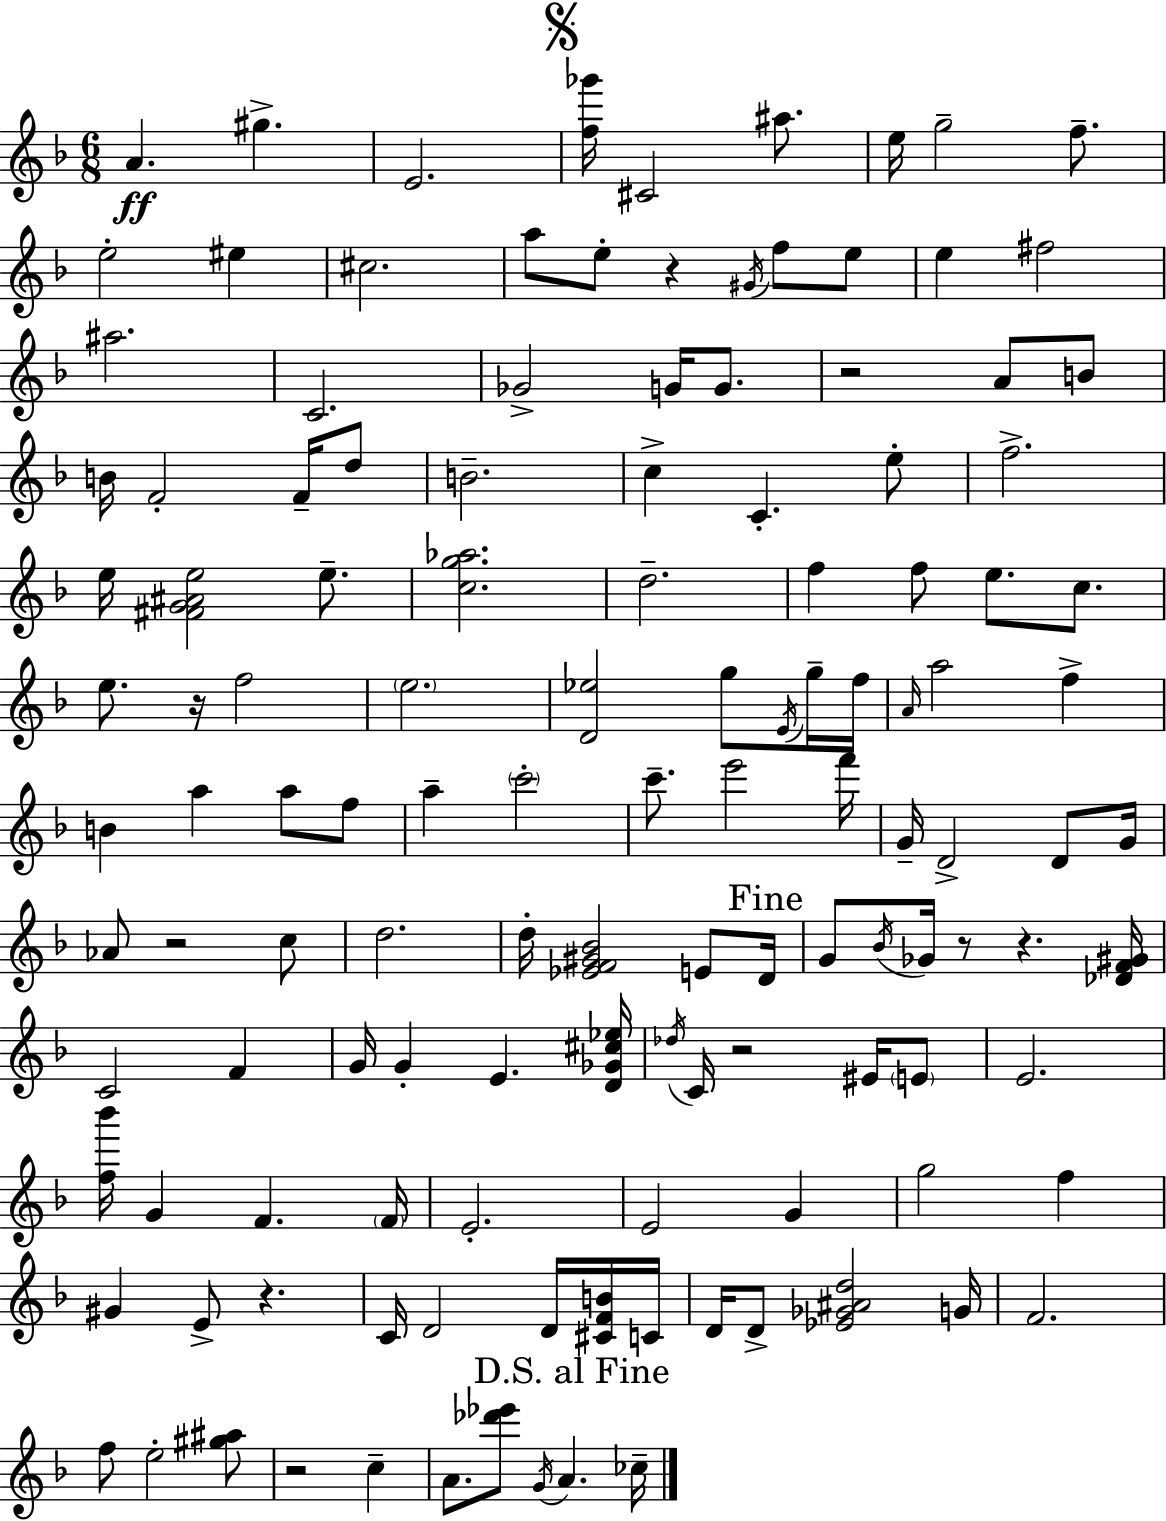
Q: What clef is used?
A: treble